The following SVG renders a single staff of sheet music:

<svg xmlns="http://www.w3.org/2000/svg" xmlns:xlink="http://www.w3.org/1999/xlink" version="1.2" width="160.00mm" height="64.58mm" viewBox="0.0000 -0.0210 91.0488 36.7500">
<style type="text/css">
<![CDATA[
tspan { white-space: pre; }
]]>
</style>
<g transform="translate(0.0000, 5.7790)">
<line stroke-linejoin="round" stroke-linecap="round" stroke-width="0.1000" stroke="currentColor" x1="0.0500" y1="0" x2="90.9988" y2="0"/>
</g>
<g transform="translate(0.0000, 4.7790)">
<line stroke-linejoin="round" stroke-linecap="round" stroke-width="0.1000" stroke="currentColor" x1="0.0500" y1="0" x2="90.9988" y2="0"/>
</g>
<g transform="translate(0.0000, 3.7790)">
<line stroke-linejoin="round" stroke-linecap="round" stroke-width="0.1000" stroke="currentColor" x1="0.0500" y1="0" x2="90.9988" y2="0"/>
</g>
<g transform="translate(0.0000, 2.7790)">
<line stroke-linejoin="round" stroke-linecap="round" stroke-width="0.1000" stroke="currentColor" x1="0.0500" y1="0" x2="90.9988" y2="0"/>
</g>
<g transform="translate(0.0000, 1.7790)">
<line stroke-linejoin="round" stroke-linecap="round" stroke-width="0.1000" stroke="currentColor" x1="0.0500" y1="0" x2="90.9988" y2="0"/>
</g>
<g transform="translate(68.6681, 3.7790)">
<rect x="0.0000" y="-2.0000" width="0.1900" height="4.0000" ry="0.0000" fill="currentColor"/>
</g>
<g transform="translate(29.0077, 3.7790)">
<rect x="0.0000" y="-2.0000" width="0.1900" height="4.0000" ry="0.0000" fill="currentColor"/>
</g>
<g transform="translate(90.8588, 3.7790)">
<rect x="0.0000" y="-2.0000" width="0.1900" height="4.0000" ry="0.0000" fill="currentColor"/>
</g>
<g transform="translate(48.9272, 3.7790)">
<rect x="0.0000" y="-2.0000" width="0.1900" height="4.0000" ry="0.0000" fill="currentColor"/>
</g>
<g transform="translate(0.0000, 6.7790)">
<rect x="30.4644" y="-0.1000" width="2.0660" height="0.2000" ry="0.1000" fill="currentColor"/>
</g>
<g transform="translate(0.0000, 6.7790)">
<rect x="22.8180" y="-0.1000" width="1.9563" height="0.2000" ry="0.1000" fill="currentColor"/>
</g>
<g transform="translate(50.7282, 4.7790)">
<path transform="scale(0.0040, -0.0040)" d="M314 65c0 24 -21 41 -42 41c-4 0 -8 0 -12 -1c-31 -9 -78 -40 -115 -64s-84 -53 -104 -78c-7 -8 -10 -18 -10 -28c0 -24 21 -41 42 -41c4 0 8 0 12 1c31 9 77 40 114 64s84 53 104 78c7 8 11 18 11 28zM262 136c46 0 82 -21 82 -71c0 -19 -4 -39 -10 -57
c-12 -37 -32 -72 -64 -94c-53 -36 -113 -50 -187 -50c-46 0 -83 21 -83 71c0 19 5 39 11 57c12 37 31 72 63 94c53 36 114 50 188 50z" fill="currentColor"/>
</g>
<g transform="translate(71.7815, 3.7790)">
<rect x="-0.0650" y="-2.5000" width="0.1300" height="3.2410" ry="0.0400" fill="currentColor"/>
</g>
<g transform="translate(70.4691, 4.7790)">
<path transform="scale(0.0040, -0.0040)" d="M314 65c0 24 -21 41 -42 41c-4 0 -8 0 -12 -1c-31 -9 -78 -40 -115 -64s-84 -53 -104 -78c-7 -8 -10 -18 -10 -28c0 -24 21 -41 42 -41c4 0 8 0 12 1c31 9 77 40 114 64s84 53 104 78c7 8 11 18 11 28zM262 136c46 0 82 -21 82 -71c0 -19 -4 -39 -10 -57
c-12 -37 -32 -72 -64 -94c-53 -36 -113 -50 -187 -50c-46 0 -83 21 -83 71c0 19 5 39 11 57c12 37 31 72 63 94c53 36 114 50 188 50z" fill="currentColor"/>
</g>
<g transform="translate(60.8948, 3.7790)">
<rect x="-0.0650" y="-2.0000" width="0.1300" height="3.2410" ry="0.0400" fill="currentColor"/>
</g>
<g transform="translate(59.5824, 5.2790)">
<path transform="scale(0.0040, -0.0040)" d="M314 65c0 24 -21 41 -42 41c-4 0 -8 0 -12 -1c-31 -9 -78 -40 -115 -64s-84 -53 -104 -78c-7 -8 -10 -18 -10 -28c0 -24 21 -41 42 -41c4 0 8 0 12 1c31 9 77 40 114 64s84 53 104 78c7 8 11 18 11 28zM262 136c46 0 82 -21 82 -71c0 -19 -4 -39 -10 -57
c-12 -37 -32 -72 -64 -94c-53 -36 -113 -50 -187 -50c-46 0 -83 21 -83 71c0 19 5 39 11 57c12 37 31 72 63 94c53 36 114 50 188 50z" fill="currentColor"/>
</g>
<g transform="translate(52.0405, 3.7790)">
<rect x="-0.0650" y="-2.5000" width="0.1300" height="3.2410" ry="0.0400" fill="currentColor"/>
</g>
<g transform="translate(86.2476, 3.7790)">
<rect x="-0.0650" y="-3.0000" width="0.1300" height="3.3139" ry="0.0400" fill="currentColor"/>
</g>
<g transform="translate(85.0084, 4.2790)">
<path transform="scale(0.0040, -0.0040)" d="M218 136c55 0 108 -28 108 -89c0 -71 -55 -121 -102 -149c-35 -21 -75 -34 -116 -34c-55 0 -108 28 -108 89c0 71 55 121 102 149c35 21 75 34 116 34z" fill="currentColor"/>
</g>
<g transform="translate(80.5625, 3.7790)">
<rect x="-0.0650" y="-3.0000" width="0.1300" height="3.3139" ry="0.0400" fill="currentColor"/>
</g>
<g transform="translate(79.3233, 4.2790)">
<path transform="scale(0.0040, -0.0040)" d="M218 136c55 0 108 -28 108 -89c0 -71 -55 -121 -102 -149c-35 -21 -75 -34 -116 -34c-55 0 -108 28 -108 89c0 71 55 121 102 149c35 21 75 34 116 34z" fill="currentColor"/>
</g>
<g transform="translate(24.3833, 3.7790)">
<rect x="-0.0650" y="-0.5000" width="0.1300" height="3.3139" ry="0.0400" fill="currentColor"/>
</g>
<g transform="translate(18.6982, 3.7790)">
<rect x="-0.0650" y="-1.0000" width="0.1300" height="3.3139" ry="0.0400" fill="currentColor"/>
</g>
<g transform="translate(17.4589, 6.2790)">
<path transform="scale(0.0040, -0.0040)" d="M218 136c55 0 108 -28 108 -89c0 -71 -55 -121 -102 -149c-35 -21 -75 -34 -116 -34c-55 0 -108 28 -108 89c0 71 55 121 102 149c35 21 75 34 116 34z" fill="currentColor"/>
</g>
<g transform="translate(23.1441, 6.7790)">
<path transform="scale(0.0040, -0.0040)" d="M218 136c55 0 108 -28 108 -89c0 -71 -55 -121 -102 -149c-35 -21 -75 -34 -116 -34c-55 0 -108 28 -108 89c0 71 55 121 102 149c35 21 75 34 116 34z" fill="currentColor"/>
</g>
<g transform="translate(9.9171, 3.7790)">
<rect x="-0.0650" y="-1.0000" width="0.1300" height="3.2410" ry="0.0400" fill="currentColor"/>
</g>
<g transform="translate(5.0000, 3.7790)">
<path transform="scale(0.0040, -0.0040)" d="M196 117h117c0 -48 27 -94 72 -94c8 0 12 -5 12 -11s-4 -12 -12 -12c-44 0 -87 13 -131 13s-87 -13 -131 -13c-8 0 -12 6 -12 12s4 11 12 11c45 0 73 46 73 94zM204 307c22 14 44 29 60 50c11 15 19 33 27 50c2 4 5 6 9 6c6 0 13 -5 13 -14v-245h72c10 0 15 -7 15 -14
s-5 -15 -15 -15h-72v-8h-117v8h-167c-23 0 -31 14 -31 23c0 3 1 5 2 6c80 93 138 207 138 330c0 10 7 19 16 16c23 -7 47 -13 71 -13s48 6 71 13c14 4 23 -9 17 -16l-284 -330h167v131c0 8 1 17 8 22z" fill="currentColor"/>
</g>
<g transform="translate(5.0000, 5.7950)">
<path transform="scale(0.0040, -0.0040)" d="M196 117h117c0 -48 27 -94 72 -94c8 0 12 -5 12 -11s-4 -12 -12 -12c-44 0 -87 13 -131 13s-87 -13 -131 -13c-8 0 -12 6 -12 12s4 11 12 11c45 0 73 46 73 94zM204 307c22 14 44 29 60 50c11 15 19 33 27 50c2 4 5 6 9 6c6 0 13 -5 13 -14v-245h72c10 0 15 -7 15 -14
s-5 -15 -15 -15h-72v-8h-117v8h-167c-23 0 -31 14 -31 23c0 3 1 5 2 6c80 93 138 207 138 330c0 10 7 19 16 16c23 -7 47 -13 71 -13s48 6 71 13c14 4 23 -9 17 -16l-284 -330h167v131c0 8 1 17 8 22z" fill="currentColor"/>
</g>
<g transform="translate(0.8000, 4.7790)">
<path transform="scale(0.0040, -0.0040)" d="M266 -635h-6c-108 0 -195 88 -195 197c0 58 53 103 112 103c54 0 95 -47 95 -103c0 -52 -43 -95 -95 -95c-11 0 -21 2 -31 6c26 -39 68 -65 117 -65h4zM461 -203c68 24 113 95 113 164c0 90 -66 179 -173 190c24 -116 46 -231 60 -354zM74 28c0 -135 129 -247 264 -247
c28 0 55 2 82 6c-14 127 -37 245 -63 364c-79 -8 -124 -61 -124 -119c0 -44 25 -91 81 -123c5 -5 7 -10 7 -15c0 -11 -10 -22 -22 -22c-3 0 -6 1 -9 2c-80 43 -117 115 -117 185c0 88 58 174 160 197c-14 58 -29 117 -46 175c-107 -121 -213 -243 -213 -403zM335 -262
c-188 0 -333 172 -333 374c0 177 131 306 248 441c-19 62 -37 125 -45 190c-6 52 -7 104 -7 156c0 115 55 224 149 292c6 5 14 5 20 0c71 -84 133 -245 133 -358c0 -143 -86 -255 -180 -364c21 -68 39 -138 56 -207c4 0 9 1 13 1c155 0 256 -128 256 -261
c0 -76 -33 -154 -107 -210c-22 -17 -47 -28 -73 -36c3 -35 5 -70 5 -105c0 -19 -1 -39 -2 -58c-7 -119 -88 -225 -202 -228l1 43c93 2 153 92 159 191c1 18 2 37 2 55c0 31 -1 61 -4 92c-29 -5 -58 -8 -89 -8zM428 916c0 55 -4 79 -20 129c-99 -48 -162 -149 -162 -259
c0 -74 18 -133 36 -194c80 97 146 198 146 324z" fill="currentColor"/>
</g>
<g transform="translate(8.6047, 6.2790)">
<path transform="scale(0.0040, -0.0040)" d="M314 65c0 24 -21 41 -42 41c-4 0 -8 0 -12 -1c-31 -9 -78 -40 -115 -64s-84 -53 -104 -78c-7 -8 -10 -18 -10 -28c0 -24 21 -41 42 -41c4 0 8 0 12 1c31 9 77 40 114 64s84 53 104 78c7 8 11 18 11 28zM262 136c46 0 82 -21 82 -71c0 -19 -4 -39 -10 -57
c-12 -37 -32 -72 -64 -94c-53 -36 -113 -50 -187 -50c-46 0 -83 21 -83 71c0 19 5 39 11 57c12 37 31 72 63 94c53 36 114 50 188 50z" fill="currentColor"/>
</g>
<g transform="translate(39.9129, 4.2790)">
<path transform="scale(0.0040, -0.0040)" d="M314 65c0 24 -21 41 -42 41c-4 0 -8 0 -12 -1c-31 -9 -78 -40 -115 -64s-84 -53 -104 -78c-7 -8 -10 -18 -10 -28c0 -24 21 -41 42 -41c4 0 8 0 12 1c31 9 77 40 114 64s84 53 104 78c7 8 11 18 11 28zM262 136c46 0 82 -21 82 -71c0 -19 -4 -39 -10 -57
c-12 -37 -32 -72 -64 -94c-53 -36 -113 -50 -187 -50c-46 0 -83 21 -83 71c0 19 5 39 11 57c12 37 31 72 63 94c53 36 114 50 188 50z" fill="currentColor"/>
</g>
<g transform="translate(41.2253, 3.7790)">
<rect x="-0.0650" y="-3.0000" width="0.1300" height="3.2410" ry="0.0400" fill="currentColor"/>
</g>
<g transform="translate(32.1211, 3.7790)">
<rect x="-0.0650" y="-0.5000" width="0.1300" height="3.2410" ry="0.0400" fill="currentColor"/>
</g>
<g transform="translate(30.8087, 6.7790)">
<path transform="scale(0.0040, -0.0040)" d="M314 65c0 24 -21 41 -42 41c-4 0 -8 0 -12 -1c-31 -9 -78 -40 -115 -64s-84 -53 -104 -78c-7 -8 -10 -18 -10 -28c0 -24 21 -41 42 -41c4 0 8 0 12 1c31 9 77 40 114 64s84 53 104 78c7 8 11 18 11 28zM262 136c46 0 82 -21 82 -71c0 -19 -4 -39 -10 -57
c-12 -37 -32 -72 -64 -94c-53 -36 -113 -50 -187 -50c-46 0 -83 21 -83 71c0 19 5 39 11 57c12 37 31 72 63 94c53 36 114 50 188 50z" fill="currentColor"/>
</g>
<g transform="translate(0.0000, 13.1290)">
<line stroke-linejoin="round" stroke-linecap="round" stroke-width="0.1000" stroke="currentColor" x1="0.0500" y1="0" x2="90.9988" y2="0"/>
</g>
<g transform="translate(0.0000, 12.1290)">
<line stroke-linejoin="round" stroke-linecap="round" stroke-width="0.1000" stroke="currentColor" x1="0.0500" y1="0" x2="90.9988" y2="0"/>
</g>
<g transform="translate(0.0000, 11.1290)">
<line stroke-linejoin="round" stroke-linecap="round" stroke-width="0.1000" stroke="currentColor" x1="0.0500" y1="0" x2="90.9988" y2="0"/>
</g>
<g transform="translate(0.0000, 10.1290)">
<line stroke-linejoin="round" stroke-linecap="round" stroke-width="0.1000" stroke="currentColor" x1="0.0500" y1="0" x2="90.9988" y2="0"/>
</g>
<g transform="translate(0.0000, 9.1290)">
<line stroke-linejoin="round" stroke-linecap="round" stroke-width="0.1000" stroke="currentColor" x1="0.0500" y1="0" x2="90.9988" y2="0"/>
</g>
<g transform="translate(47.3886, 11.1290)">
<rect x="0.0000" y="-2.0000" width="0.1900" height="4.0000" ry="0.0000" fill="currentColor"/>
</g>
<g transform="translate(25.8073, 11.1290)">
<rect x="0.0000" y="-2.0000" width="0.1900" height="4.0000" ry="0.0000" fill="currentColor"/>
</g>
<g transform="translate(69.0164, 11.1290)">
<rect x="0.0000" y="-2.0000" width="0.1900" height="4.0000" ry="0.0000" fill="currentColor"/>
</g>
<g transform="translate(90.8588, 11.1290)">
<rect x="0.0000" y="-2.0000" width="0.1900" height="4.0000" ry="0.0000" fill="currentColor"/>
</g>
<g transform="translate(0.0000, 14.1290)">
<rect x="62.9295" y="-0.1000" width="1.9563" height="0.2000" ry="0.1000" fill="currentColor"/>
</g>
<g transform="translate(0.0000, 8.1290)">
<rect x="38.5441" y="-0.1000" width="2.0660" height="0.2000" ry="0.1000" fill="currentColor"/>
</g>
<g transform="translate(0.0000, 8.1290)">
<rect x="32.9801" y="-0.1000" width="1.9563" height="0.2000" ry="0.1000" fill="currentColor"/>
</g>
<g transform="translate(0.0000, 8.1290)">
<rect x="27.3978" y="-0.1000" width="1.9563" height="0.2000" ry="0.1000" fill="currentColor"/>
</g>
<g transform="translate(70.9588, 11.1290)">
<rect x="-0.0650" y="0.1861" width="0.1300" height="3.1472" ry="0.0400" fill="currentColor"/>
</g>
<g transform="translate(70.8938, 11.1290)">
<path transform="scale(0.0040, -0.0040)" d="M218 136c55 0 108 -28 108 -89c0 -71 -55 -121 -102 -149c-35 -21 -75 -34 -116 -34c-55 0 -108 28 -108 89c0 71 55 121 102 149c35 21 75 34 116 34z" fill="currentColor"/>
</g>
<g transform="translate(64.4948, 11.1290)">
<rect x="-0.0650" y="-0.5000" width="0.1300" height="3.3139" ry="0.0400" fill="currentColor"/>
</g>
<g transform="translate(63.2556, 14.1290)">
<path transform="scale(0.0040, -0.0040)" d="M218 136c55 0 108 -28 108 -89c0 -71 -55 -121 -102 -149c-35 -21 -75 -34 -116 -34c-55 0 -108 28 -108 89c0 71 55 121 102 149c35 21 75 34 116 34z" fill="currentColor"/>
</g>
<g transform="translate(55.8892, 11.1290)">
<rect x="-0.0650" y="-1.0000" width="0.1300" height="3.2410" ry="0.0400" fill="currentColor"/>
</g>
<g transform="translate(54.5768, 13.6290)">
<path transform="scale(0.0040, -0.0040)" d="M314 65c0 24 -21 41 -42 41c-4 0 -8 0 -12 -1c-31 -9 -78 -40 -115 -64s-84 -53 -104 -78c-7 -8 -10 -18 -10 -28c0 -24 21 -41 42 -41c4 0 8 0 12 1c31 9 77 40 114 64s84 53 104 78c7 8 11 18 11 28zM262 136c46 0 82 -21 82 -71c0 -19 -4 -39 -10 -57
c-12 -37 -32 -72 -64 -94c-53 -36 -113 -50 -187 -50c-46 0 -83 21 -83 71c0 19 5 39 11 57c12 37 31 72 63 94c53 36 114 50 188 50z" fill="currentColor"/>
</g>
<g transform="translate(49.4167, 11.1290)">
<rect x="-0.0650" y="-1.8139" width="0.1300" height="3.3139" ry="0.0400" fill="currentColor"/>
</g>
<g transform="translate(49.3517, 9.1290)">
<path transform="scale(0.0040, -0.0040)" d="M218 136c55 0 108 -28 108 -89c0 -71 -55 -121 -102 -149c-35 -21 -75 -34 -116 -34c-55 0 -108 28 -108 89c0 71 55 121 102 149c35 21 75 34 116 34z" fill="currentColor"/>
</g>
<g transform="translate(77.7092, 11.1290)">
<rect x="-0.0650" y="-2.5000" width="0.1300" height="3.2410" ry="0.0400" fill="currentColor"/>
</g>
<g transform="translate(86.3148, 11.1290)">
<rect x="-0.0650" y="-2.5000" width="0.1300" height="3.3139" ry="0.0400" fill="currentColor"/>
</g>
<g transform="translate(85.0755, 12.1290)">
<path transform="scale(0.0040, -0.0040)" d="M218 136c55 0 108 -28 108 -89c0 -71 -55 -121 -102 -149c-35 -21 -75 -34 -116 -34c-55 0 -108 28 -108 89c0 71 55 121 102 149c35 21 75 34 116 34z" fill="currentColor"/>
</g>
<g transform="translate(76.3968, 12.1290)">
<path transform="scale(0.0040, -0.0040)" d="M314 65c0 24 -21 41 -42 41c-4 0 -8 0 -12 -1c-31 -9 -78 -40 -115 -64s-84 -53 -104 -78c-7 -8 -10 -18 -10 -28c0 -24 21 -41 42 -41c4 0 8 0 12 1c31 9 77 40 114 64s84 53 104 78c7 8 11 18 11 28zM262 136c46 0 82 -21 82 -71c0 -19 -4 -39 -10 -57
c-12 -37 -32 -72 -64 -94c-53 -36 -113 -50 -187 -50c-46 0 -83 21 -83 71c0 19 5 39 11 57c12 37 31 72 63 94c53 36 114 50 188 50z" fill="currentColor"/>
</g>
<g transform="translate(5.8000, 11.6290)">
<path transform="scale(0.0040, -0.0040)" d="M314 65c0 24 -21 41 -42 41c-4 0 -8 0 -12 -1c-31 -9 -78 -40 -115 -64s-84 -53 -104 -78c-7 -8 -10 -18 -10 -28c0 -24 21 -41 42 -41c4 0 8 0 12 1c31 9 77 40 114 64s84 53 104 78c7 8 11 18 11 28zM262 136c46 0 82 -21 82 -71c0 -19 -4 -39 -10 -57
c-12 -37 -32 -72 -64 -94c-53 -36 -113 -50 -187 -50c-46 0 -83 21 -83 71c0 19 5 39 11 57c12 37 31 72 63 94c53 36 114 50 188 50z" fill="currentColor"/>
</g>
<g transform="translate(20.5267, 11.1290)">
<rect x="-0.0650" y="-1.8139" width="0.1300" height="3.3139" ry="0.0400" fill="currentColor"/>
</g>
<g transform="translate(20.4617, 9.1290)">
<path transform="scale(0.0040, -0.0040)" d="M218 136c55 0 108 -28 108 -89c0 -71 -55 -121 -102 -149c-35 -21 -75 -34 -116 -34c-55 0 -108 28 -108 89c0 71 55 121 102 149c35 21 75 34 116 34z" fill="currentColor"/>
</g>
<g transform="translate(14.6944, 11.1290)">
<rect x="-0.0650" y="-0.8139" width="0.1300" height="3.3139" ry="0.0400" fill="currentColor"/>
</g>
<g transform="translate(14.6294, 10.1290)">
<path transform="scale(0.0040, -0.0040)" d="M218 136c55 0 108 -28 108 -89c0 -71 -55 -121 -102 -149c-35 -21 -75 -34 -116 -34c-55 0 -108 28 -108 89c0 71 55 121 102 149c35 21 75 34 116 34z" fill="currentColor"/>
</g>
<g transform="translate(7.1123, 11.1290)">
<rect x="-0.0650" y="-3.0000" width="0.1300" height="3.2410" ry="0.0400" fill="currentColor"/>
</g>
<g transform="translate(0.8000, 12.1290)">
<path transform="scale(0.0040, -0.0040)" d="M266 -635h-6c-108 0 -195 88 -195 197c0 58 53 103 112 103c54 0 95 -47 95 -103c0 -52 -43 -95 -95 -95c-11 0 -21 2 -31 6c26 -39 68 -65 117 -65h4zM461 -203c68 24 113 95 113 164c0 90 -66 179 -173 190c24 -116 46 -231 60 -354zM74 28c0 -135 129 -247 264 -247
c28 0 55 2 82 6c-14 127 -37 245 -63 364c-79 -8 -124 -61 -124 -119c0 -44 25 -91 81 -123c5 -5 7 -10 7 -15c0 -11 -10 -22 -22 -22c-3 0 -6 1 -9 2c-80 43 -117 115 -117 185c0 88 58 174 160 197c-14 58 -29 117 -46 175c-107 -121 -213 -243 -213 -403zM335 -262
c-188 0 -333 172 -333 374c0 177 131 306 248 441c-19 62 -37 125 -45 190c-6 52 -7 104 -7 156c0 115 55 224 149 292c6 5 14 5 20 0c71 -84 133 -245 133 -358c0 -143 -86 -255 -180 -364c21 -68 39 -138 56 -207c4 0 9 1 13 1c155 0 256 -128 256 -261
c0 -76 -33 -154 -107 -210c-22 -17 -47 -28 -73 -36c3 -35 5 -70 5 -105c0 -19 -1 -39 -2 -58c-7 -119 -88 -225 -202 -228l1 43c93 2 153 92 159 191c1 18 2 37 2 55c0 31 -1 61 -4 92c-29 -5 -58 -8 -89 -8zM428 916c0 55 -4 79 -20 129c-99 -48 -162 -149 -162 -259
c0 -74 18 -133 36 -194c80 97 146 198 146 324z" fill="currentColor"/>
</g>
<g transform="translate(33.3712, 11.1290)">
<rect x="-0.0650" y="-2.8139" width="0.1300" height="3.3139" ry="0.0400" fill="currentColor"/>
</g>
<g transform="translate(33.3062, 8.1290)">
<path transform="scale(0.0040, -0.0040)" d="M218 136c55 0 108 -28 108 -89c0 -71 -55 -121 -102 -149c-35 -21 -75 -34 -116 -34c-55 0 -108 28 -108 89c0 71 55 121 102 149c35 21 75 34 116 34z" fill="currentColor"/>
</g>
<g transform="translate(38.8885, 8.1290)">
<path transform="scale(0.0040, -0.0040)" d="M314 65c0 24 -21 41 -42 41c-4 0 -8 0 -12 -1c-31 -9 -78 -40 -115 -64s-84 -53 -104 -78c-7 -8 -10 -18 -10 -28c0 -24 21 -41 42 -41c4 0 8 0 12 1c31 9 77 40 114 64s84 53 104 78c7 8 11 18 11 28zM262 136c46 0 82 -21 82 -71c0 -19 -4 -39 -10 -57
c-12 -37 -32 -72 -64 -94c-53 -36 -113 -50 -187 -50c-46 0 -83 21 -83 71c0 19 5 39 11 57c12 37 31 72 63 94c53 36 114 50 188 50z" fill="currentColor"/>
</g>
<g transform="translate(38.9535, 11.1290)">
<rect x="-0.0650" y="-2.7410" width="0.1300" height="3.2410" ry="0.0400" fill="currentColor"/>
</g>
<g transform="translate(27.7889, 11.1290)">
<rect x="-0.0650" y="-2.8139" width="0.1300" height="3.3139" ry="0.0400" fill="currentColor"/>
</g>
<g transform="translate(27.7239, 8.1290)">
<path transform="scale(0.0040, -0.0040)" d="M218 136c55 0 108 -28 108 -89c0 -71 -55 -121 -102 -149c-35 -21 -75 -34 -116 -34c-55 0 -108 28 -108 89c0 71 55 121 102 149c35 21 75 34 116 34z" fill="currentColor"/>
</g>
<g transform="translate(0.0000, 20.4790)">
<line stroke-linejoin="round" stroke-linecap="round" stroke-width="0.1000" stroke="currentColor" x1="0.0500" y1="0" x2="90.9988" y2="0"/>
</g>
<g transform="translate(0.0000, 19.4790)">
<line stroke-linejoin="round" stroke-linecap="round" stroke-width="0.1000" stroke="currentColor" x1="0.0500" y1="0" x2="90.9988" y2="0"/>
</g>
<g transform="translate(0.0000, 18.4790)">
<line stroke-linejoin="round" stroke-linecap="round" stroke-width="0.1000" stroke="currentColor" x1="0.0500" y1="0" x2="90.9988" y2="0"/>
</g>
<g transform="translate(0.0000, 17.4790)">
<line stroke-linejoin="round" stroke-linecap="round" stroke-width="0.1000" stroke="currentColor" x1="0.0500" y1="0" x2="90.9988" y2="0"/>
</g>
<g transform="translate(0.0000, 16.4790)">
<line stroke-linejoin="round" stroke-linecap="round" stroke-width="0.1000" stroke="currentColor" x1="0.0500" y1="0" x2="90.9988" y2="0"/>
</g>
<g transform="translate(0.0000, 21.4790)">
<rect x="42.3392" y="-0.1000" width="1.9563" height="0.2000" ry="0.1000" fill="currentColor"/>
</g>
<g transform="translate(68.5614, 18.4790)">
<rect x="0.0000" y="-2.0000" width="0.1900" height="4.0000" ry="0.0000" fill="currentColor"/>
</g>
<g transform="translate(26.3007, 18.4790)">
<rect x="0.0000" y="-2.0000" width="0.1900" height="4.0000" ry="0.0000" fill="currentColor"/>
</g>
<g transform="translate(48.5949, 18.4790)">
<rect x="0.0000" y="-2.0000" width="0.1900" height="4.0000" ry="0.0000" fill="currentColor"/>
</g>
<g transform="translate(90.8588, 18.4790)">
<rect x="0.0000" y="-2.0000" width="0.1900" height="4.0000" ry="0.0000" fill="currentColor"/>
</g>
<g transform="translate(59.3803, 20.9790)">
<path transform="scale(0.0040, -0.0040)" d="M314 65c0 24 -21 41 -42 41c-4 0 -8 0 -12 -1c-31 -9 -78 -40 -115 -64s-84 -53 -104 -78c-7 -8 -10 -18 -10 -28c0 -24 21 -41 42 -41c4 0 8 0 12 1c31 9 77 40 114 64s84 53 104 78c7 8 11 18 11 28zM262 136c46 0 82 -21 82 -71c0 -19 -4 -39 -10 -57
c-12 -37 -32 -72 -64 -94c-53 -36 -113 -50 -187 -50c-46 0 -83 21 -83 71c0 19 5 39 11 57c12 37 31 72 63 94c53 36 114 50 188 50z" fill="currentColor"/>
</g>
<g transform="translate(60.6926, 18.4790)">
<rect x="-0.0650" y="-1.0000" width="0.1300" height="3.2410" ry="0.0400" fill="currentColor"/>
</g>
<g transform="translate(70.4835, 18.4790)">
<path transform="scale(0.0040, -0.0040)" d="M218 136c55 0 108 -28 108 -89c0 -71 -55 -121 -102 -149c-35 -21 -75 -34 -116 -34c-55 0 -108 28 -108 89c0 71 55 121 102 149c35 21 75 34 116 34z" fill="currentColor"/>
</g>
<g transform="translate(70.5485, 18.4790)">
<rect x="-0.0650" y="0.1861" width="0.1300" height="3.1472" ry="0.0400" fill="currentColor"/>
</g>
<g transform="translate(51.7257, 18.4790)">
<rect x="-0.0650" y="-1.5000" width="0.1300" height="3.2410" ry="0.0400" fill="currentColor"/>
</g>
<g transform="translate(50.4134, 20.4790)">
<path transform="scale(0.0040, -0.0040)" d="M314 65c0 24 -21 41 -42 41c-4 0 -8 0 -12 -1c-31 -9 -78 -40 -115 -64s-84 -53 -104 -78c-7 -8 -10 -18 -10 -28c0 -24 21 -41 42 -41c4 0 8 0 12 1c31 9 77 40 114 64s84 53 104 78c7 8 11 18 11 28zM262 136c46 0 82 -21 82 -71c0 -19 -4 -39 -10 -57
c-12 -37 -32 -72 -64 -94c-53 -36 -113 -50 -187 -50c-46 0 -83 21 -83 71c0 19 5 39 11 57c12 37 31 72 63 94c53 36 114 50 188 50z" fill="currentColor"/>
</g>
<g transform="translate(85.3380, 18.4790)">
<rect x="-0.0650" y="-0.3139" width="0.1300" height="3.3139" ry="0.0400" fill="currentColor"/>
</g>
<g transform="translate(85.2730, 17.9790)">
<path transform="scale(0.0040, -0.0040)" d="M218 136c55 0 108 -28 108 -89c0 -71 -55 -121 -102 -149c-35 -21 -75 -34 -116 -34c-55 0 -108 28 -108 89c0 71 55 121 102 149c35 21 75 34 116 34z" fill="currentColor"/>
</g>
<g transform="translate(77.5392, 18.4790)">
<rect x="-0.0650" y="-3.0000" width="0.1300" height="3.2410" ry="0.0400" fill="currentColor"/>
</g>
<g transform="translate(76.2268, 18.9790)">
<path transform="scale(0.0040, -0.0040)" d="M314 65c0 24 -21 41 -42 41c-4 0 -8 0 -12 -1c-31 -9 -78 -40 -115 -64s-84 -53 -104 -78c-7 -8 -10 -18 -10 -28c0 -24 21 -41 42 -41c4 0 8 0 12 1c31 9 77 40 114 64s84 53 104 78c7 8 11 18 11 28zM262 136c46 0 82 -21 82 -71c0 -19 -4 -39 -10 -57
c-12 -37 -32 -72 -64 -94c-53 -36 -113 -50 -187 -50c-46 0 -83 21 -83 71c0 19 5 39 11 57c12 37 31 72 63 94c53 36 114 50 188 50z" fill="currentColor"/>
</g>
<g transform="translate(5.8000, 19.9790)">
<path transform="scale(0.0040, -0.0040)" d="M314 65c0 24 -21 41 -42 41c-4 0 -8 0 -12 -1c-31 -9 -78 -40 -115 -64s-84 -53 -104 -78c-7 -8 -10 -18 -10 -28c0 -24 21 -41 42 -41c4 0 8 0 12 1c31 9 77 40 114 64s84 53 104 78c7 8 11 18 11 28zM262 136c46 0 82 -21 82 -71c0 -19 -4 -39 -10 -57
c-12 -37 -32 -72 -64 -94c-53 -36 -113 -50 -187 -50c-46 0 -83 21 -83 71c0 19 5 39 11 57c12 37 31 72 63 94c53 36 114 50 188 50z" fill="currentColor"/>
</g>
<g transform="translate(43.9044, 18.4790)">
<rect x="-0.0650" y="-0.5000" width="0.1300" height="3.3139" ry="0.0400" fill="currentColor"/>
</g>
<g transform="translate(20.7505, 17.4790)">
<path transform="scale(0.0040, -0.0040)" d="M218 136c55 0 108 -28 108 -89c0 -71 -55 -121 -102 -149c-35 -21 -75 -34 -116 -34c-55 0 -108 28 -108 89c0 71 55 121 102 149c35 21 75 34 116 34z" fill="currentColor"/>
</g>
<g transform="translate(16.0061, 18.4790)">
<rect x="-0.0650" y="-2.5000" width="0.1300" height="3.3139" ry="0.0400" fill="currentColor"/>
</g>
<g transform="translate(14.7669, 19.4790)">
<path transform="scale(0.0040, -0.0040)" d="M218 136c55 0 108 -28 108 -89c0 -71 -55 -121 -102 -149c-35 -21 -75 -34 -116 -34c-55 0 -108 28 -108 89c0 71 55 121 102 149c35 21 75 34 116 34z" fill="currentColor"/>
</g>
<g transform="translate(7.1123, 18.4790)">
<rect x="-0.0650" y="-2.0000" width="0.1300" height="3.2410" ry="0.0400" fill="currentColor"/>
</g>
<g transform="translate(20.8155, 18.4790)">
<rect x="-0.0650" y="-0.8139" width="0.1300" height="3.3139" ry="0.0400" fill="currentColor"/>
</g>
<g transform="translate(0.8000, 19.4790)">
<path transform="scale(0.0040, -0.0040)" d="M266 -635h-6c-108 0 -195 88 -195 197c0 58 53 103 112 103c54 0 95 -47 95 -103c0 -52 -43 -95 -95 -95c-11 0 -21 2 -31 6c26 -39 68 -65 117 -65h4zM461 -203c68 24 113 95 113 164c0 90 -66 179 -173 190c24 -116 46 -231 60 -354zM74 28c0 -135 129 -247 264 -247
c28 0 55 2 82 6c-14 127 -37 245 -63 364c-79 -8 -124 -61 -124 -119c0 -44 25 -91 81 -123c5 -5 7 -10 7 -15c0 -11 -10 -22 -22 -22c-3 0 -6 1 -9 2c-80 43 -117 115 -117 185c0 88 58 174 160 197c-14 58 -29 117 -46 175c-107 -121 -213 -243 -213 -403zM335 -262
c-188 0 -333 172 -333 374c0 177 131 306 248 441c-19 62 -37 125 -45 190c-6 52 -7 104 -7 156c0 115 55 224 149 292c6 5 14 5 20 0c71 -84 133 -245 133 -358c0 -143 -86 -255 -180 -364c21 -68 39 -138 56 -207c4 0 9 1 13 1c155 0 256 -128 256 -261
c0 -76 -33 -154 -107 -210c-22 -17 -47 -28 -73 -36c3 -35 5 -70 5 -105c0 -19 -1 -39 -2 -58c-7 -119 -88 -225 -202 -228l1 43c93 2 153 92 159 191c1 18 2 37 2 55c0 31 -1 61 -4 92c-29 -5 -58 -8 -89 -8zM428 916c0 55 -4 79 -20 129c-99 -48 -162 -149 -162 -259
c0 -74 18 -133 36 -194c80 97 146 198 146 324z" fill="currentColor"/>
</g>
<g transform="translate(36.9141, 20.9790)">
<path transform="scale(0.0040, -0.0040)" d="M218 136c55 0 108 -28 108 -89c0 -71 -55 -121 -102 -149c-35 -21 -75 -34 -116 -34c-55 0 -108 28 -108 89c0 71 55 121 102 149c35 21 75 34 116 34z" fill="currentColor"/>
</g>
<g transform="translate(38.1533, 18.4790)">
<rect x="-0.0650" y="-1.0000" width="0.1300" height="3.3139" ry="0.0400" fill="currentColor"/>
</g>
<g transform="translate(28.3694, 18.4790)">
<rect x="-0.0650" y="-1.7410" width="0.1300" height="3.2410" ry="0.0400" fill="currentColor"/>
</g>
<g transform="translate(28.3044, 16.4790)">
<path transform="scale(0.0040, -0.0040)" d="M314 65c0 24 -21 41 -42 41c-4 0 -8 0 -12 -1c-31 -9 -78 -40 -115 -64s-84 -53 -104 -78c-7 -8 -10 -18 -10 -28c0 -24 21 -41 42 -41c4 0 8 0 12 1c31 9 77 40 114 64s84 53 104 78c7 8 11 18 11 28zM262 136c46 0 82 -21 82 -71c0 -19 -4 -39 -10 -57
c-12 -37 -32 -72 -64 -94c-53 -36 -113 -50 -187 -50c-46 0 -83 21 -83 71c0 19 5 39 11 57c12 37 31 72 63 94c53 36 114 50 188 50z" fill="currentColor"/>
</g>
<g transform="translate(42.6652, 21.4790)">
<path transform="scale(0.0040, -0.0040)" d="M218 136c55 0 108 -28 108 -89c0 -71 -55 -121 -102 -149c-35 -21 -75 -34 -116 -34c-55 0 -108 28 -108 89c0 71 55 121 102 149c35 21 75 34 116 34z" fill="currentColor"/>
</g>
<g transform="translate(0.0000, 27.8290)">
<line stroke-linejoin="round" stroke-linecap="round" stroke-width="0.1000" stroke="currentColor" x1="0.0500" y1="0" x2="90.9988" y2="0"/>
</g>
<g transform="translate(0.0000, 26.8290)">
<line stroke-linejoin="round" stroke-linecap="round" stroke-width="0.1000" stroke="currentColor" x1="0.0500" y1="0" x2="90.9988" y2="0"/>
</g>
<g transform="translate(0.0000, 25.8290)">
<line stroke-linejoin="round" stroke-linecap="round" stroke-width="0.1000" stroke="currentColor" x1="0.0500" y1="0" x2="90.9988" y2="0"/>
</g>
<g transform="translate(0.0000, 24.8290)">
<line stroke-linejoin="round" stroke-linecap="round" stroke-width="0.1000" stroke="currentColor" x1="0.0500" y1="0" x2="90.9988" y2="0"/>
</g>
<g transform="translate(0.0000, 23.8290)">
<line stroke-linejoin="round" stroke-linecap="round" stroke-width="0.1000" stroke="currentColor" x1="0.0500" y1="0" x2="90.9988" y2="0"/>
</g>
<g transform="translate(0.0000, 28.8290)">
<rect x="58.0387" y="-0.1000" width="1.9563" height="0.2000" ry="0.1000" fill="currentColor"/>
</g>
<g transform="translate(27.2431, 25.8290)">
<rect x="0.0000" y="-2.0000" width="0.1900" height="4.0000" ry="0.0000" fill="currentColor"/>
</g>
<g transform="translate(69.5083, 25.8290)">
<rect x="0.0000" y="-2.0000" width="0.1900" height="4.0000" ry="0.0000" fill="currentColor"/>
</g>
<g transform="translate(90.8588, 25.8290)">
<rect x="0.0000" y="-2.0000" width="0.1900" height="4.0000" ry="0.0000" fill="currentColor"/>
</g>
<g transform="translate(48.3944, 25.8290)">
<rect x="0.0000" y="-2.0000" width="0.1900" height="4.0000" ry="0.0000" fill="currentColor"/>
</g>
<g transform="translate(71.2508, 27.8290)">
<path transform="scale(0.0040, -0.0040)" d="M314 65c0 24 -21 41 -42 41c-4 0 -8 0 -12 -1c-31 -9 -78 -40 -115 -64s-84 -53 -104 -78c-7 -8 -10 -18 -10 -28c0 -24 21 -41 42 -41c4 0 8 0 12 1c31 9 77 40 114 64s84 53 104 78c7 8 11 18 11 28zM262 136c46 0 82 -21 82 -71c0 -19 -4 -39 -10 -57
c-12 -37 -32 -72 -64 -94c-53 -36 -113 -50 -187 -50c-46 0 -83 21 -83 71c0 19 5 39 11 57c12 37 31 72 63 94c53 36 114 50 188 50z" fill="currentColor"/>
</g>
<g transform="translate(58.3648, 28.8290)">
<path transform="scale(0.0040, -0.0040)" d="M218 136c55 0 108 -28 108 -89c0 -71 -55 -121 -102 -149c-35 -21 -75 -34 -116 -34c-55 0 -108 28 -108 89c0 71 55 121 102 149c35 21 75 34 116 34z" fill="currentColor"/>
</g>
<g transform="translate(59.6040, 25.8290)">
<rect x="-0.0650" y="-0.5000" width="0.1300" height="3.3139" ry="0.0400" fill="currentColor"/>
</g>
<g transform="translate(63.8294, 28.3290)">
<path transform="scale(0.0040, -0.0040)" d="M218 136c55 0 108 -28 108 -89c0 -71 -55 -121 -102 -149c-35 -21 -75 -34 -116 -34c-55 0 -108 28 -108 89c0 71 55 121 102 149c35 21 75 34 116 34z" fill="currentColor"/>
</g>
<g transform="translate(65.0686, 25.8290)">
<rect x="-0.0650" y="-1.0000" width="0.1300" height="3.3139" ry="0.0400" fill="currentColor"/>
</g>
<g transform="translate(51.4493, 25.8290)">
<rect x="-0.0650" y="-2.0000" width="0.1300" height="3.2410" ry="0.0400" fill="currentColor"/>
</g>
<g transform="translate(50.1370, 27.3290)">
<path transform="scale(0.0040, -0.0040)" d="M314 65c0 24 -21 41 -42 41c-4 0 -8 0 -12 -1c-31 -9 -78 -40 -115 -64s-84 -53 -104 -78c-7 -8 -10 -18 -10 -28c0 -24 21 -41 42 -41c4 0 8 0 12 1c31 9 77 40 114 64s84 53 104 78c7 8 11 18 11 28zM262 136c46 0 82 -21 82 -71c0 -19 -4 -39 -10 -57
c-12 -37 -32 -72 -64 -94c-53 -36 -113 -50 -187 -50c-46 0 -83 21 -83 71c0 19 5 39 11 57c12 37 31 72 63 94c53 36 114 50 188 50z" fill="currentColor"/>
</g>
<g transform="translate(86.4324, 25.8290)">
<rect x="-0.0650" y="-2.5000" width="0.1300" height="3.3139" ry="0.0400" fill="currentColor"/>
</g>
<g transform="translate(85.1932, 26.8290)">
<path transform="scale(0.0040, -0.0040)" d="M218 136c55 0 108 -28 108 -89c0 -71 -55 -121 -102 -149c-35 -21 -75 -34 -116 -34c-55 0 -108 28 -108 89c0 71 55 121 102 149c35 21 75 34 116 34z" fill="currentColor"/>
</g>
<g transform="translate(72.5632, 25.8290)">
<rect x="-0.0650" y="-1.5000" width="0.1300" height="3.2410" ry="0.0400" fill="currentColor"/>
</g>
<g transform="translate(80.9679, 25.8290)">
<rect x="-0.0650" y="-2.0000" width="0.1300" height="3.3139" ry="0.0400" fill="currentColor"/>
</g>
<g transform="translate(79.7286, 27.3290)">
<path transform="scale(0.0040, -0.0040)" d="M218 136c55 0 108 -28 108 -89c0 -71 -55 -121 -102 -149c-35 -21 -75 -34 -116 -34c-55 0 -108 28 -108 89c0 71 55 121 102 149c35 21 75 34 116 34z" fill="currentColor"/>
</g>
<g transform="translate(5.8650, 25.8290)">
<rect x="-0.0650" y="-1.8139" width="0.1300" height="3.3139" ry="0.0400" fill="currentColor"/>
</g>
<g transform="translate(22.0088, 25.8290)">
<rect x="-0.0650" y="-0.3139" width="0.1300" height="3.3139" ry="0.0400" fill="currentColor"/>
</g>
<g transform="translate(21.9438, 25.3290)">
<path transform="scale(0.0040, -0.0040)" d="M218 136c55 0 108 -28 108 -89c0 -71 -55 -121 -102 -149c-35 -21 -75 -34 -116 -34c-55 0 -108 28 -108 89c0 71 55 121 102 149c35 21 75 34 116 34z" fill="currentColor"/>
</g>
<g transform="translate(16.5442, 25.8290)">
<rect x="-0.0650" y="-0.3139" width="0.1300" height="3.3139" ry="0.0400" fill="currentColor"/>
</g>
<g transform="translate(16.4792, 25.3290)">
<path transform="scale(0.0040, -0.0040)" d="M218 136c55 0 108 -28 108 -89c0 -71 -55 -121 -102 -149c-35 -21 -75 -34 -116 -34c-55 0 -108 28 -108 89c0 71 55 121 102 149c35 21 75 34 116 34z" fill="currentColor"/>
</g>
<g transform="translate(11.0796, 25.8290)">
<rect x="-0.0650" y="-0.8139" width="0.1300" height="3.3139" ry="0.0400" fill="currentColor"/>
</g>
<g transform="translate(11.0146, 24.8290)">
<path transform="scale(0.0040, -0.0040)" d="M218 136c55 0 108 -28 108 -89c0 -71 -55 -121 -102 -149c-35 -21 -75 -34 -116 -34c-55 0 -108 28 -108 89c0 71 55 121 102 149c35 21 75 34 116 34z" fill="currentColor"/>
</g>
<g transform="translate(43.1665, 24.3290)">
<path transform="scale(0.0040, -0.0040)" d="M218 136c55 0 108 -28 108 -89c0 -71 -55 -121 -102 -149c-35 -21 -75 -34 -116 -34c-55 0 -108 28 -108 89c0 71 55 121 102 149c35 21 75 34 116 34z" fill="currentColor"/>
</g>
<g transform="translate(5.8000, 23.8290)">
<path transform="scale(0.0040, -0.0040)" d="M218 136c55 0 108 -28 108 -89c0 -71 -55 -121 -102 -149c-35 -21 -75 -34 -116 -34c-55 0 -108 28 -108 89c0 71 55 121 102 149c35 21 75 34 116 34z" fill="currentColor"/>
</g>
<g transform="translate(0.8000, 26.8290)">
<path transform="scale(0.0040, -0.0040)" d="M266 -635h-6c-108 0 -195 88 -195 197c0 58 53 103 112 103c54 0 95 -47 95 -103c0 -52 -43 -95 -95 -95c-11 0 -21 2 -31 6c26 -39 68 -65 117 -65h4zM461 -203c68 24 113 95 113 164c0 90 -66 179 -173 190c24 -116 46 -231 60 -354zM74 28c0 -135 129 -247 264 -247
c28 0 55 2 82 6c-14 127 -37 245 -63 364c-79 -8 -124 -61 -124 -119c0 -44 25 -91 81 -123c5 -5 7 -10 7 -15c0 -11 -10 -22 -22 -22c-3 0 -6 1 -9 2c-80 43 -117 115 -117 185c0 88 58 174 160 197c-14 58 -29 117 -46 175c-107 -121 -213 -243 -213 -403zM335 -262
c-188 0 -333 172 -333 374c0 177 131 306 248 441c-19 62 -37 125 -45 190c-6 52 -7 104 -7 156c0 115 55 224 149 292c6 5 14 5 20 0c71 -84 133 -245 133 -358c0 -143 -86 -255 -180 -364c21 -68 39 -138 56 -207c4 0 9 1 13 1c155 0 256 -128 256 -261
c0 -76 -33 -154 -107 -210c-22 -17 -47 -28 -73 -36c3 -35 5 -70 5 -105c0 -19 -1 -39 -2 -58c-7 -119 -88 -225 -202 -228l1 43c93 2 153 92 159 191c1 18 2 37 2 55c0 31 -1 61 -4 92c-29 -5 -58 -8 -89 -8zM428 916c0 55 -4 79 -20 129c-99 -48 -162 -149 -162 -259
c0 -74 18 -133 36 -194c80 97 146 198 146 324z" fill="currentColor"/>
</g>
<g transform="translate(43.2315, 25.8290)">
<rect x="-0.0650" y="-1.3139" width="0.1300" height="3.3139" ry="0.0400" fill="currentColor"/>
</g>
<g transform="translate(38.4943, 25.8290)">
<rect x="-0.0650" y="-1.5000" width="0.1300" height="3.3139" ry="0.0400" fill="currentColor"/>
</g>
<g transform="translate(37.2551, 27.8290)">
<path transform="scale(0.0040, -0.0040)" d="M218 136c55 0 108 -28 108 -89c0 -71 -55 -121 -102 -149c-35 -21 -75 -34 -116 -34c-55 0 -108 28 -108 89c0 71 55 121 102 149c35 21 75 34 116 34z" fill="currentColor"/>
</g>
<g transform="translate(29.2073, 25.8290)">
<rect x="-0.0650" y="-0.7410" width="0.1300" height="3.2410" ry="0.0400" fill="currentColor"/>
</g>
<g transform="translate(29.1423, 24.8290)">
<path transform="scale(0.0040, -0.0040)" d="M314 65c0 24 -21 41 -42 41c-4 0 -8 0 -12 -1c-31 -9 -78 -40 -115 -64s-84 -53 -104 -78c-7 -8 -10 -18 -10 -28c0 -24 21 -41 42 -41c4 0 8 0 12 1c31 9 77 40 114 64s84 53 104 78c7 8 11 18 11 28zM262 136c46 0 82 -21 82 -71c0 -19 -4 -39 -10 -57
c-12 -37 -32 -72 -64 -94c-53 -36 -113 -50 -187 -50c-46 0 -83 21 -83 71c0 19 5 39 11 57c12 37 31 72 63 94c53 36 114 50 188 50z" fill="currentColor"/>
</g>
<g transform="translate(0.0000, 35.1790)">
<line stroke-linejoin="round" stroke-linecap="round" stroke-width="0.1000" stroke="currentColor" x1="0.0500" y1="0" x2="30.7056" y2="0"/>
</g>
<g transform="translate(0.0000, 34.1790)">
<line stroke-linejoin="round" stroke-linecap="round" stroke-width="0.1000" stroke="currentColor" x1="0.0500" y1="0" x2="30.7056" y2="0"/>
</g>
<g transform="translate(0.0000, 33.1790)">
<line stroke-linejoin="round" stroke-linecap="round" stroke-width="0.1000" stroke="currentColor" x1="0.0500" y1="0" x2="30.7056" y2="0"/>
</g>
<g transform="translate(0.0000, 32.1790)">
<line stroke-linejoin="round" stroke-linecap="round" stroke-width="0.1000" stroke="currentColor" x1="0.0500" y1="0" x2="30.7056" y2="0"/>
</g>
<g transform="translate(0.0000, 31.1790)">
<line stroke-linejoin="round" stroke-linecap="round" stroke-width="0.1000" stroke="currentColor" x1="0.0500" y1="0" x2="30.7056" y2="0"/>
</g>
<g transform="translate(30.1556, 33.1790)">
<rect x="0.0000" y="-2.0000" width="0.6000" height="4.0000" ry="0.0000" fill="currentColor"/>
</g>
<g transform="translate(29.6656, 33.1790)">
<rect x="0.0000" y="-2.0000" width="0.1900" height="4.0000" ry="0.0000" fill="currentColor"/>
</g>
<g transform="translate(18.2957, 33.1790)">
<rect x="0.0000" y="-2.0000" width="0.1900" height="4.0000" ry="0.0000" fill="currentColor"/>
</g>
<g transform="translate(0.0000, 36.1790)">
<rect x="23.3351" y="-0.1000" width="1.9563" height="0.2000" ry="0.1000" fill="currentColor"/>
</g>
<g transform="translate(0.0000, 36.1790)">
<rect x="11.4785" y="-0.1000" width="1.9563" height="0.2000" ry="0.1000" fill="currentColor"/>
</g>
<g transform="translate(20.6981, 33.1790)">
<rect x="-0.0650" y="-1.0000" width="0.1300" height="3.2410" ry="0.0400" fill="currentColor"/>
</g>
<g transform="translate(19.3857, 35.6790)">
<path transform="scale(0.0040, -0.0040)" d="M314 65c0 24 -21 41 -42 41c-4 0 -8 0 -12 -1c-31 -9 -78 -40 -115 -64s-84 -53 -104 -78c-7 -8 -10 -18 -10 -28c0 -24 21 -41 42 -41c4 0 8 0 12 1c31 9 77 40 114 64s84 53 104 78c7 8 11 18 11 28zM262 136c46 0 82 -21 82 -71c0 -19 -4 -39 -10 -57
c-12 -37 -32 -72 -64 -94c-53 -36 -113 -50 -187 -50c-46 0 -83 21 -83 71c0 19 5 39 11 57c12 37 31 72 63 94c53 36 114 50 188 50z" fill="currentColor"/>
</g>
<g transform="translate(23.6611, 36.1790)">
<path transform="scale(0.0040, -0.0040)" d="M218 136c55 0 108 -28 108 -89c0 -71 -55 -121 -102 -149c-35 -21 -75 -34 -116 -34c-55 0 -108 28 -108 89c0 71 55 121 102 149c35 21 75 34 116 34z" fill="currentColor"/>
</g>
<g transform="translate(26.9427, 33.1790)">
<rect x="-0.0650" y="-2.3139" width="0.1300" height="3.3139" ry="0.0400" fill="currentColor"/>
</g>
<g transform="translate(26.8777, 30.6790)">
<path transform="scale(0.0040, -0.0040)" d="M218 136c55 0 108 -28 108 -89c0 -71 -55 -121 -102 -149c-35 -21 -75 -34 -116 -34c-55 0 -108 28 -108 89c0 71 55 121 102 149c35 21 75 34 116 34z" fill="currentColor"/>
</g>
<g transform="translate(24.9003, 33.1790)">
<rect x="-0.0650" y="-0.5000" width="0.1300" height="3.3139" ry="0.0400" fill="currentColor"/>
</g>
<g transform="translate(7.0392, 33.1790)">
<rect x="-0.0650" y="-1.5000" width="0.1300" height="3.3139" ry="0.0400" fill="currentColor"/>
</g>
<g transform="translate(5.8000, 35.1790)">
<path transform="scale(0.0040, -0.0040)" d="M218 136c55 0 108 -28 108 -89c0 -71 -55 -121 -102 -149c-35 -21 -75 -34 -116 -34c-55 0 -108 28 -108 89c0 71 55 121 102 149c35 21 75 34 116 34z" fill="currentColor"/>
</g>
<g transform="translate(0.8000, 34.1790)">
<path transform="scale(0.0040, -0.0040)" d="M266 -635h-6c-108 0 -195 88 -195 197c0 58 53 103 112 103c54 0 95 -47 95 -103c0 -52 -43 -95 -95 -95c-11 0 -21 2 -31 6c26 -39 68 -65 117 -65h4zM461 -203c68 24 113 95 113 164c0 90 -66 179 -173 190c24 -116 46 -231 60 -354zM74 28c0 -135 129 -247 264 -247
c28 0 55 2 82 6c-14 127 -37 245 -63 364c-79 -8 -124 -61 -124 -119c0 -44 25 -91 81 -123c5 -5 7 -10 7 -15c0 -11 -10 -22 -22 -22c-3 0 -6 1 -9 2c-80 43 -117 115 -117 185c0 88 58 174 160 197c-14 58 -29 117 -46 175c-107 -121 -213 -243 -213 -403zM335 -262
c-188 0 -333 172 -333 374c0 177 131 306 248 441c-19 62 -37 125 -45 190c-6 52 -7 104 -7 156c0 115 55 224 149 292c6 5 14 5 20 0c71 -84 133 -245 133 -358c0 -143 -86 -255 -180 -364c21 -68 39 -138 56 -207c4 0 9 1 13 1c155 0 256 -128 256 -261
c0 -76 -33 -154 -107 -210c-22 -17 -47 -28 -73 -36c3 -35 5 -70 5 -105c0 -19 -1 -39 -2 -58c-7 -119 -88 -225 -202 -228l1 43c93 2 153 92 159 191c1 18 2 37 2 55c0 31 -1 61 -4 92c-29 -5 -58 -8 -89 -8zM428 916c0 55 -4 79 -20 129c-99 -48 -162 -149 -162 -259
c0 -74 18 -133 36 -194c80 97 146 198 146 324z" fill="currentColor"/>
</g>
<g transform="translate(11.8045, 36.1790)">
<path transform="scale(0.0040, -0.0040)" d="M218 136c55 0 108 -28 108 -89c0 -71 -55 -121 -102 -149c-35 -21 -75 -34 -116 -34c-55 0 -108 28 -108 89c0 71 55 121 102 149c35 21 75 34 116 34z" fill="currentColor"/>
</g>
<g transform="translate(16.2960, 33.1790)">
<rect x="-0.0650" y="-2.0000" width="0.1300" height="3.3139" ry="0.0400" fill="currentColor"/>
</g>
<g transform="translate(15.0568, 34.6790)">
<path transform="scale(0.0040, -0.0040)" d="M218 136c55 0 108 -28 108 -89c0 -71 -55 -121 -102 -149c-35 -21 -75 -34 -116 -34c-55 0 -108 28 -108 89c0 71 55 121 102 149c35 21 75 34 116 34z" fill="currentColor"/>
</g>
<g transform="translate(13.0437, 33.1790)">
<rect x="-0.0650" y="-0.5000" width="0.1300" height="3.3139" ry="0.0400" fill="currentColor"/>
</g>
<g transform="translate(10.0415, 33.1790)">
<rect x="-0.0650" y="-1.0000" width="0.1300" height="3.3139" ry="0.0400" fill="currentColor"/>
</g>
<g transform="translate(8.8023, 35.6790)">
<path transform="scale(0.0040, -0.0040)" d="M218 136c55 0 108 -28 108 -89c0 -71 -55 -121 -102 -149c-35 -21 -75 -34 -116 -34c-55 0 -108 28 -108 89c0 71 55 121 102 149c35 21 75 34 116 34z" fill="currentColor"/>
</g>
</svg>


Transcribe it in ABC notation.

X:1
T:
M:4/4
L:1/8
K:C
D4 D2 C2 | C4 A4 | G4 F4 | G4 A2 A2 |
A4 d2 f2 | a2 a2 a4 | f2 D4 C2 | B2 G4 G2 |
F4 G2 d2 | f4 D2 C2 | E4 D4 | B2 A4 c2 |
f2 d2 c2 c2 | d4 E2 e2 | F4 C2 D2 | E4 F2 G2 |
E2 D2 C2 F2 | D4 C2 g2 |]